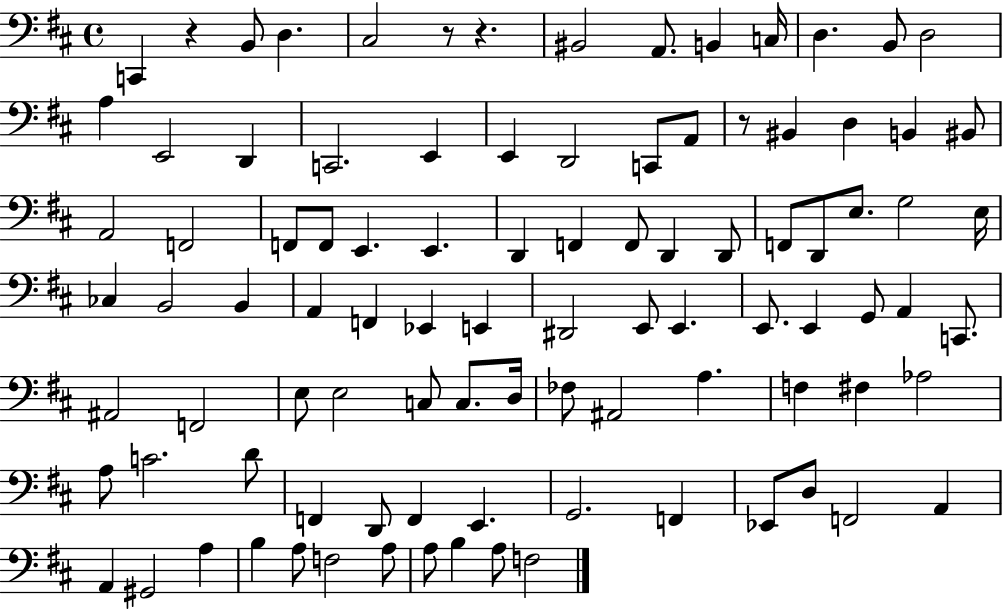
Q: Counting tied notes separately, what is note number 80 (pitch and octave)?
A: F2